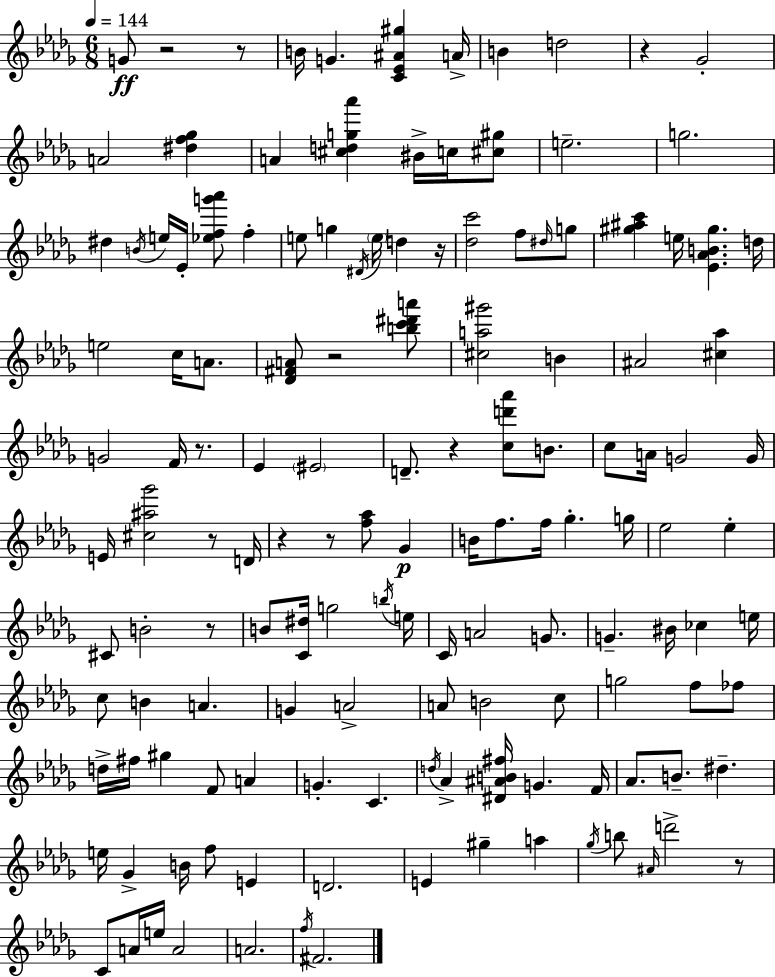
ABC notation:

X:1
T:
M:6/8
L:1/8
Q:1/4=144
K:Bbm
!ff!=G z4 z | =B/2 =G3 [CE^A^g]2 !accent!=A/2 | =B2 =d4 | z2 .G4 |
=A4 [^dfg]2 | =A2 [^c=d=g_a']2 !accent!^B/2 =c/2 [^c^g] | !tenuto!=e6 | =g6 |
^d2 {/=B/2} =e/2 ._E/2 [_ef=g'a'] .f2 | =e =g2 {/^D/2} =e/2 =d2 z/2 | [dc']4 f {^d/2} =g | [^g^ac']2 =e/2 [_E_A=B^g]3 =d/2 |
=e4 c/2 =A3/2 | [D^F=A] z4 [=bc'^d'=a'] | [^c=a^g']4 =B2 | ^A4 [^c_a]2 |
=G4 F/2 z3/2 | E2 ^E4 | !tenuto!=D3/2 z2 [c=d'a'] =B3/2 | c =A/2 =G4 =G/2 |
=E/2 [^c^ag']4 z =D/2 | z2 z [fa] !p!G2 | =B/2 f3/2 f/2 .g3 =g/2 | e4 .e2 |
^C .=B4 z | =B [C^d]/2 =g4 {/=b/2} =e/2 | C/2 =A4 =G3/2 | !tenuto!=G3 ^B/2 _c2 =e/2 |
c =B2 =A3 | =G2 !accent!=A4 | =A =B4 c | =g4 f _f |
!accent!=d/2 ^f/2 ^g2 =F =A2 | .=G3 C3 | {/=d/2} !accent!A2 [^D^A=B^f]/2 =G3 =F/2 | A3/2 !tenuto!=B3/2 !tenuto!^d3 |
=e/2 !accent!G2 =B/2 f =E2 | =D6 | =E2 !tenuto!^g2 =a2 | {/g/2} =b {^A/2} !accent!=d'4 z |
C =A/2 =e/2 =A4 | =A6 | {/f/2} ^F6 |]